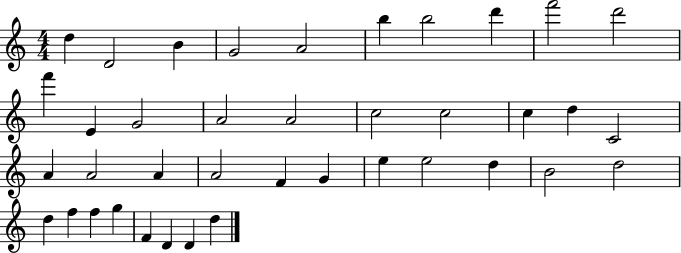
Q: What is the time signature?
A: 4/4